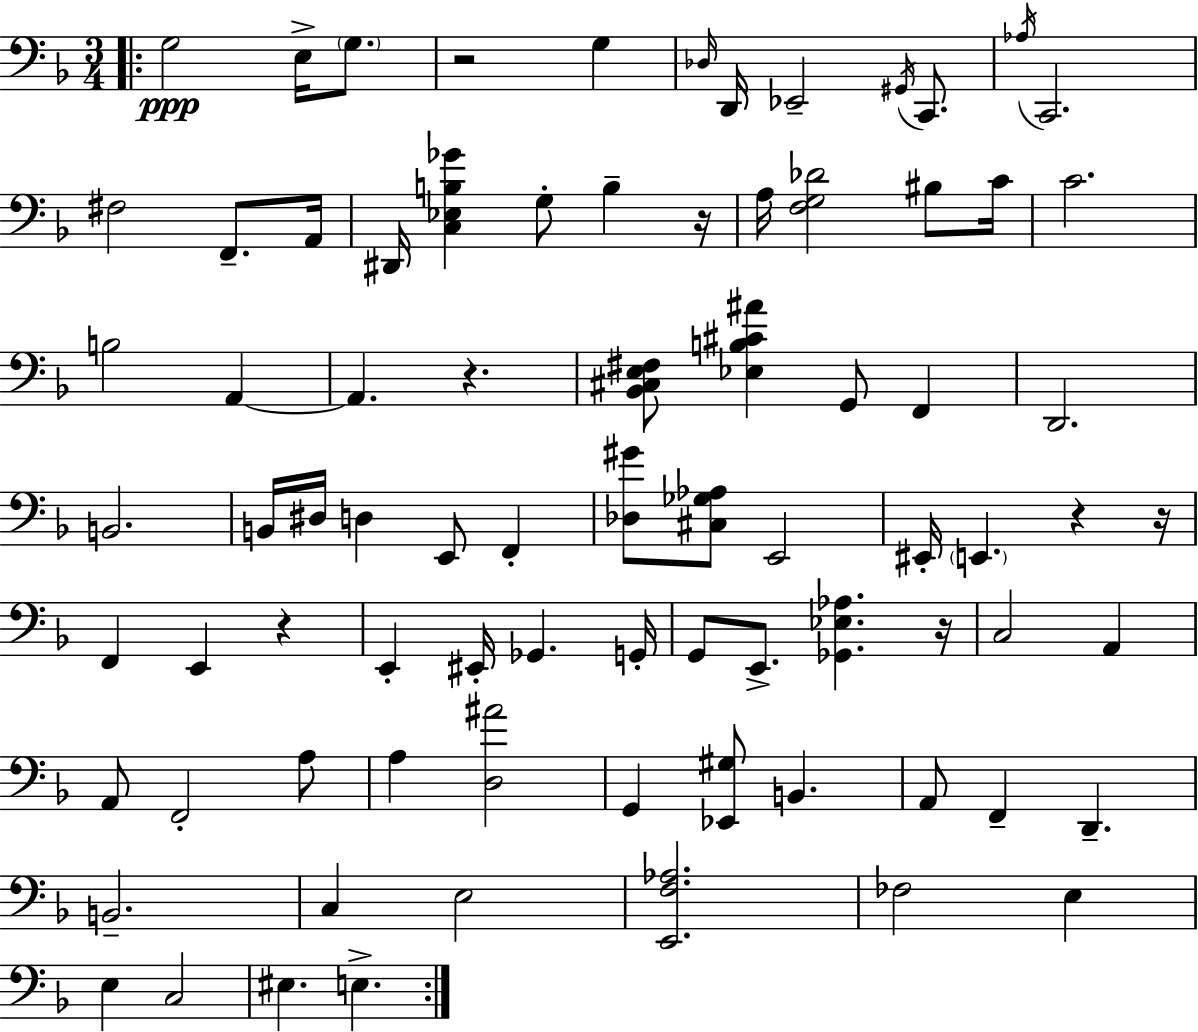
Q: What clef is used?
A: bass